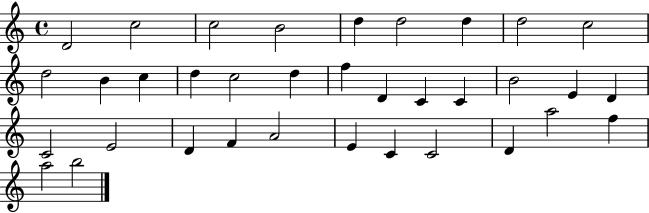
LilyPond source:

{
  \clef treble
  \time 4/4
  \defaultTimeSignature
  \key c \major
  d'2 c''2 | c''2 b'2 | d''4 d''2 d''4 | d''2 c''2 | \break d''2 b'4 c''4 | d''4 c''2 d''4 | f''4 d'4 c'4 c'4 | b'2 e'4 d'4 | \break c'2 e'2 | d'4 f'4 a'2 | e'4 c'4 c'2 | d'4 a''2 f''4 | \break a''2 b''2 | \bar "|."
}